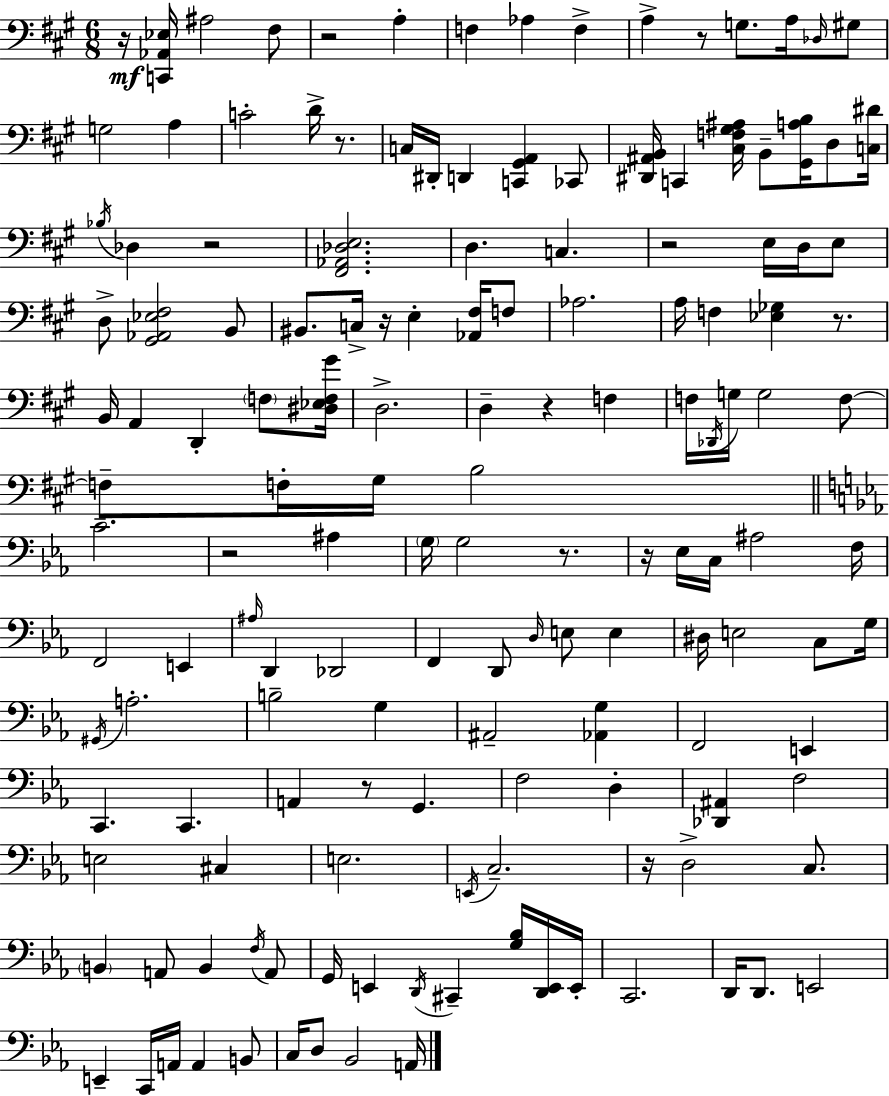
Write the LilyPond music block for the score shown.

{
  \clef bass
  \numericTimeSignature
  \time 6/8
  \key a \major
  r16\mf <c, aes, ees>16 ais2 fis8 | r2 a4-. | f4 aes4 f4-> | a4-> r8 g8. a16 \grace { des16 } gis8 | \break g2 a4 | c'2-. d'16-> r8. | c16 dis,16-. d,4 <c, gis, a,>4 ces,8 | <dis, ais, b,>16 c,4 <cis f gis ais>16 b,8-- <gis, a b>16 d8 <c dis'>16 | \break \acciaccatura { bes16 } des4 r2 | <fis, aes, des e>2. | d4. c4. | r2 e16 d16 e8 | \break d8-> <gis, aes, ees fis>2 b,8 | bis,8. c16-> r16 e4-. <aes, fis>16 f8 | aes2. | a16 f4 <ees ges>4 r8. | \break b,16 a,4 d,4-. \parenthesize f8 <dis ees f gis'>16 | d2.-> | d4-- r4 f4 | f16 \acciaccatura { des,16 } g16 g2 f8~ | \break f8-- f16-. gis16 b2 | \bar "||" \break \key ees \major c'2.-- | r2 ais4 | \parenthesize g16 g2 r8. | r16 ees16 c16 ais2 f16 | \break f,2 e,4 | \grace { ais16 } d,4 des,2 | f,4 d,8 \grace { d16 } e8 e4 | dis16 e2 c8 g16 | \break \acciaccatura { gis,16 } a2.-. | b2-- g4 | ais,2-- <aes, g>4 | f,2 e,4 | \break c,4. c,4. | a,4 r8 g,4. | f2 d4-. | <des, ais,>4 f2 | \break e2 cis4 | e2. | \acciaccatura { e,16 } c2.-- | r16 d2-> c8. | \break \parenthesize b,4 a,8 b,4 \acciaccatura { f16 } a,8 | g,16 e,4 \acciaccatura { d,16 } cis,4-- <g bes>16 <d, e,>16 e,16-. | c,2. | d,16 d,8. e,2 | \break e,4-- c,16 a,16 a,4 b,8 | c16 d8 bes,2 a,16 | \bar "|."
}